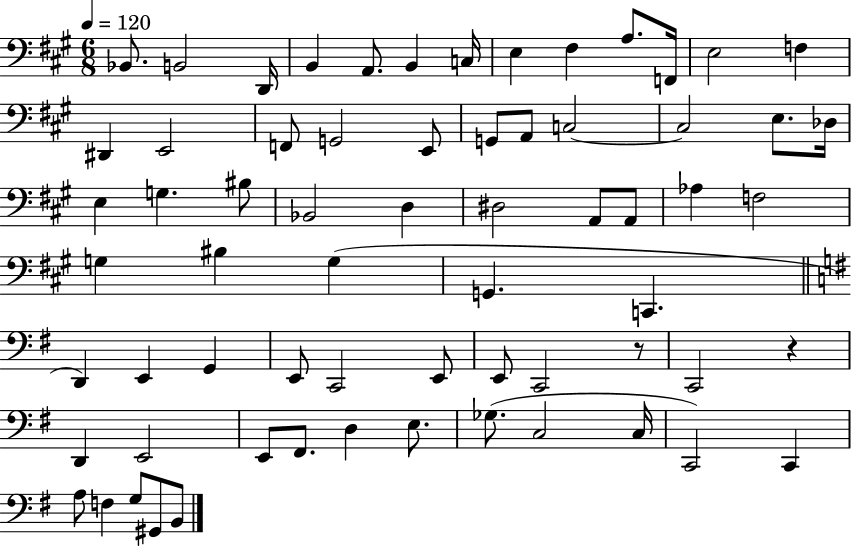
Bb2/e. B2/h D2/s B2/q A2/e. B2/q C3/s E3/q F#3/q A3/e. F2/s E3/h F3/q D#2/q E2/h F2/e G2/h E2/e G2/e A2/e C3/h C3/h E3/e. Db3/s E3/q G3/q. B#3/e Bb2/h D3/q D#3/h A2/e A2/e Ab3/q F3/h G3/q B#3/q G3/q G2/q. C2/q. D2/q E2/q G2/q E2/e C2/h E2/e E2/e C2/h R/e C2/h R/q D2/q E2/h E2/e F#2/e. D3/q E3/e. Gb3/e. C3/h C3/s C2/h C2/q A3/e F3/q G3/e G#2/e B2/e